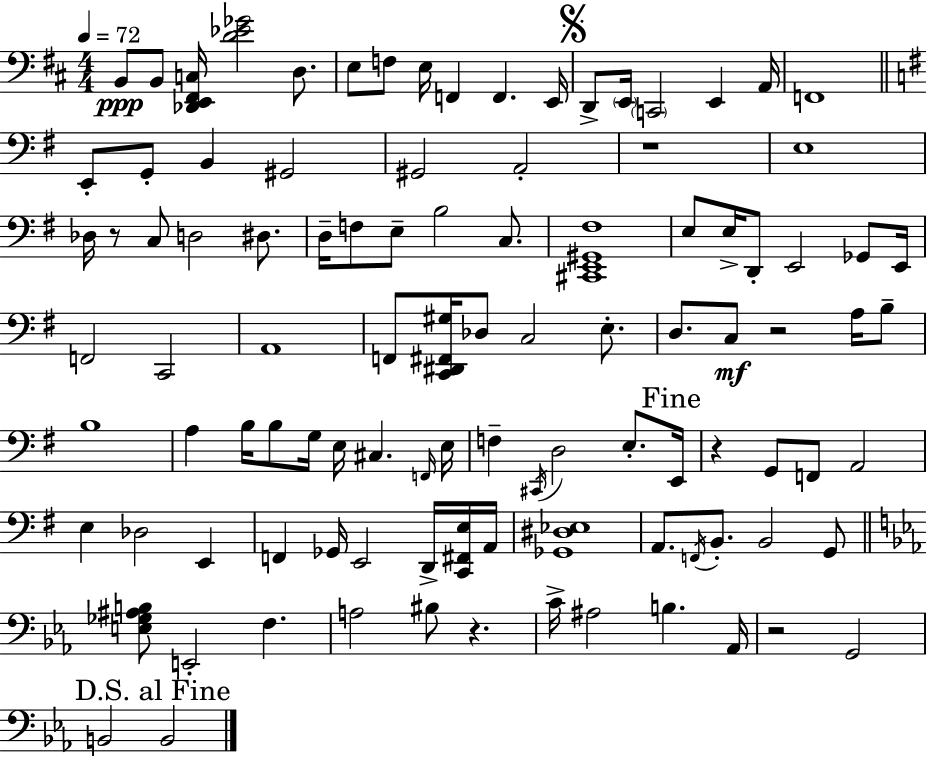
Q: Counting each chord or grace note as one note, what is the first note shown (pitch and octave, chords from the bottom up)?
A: B2